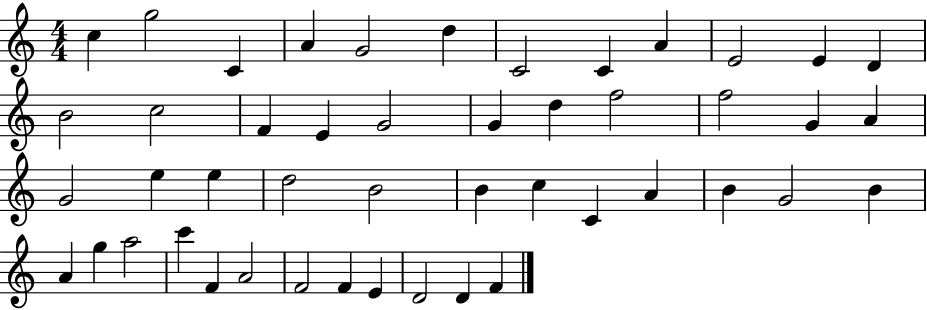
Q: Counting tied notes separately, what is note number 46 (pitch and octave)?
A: D4